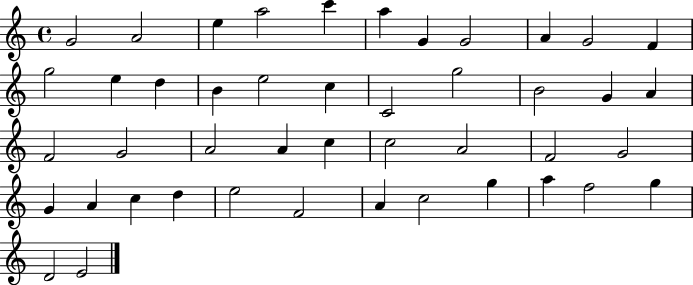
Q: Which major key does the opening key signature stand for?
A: C major